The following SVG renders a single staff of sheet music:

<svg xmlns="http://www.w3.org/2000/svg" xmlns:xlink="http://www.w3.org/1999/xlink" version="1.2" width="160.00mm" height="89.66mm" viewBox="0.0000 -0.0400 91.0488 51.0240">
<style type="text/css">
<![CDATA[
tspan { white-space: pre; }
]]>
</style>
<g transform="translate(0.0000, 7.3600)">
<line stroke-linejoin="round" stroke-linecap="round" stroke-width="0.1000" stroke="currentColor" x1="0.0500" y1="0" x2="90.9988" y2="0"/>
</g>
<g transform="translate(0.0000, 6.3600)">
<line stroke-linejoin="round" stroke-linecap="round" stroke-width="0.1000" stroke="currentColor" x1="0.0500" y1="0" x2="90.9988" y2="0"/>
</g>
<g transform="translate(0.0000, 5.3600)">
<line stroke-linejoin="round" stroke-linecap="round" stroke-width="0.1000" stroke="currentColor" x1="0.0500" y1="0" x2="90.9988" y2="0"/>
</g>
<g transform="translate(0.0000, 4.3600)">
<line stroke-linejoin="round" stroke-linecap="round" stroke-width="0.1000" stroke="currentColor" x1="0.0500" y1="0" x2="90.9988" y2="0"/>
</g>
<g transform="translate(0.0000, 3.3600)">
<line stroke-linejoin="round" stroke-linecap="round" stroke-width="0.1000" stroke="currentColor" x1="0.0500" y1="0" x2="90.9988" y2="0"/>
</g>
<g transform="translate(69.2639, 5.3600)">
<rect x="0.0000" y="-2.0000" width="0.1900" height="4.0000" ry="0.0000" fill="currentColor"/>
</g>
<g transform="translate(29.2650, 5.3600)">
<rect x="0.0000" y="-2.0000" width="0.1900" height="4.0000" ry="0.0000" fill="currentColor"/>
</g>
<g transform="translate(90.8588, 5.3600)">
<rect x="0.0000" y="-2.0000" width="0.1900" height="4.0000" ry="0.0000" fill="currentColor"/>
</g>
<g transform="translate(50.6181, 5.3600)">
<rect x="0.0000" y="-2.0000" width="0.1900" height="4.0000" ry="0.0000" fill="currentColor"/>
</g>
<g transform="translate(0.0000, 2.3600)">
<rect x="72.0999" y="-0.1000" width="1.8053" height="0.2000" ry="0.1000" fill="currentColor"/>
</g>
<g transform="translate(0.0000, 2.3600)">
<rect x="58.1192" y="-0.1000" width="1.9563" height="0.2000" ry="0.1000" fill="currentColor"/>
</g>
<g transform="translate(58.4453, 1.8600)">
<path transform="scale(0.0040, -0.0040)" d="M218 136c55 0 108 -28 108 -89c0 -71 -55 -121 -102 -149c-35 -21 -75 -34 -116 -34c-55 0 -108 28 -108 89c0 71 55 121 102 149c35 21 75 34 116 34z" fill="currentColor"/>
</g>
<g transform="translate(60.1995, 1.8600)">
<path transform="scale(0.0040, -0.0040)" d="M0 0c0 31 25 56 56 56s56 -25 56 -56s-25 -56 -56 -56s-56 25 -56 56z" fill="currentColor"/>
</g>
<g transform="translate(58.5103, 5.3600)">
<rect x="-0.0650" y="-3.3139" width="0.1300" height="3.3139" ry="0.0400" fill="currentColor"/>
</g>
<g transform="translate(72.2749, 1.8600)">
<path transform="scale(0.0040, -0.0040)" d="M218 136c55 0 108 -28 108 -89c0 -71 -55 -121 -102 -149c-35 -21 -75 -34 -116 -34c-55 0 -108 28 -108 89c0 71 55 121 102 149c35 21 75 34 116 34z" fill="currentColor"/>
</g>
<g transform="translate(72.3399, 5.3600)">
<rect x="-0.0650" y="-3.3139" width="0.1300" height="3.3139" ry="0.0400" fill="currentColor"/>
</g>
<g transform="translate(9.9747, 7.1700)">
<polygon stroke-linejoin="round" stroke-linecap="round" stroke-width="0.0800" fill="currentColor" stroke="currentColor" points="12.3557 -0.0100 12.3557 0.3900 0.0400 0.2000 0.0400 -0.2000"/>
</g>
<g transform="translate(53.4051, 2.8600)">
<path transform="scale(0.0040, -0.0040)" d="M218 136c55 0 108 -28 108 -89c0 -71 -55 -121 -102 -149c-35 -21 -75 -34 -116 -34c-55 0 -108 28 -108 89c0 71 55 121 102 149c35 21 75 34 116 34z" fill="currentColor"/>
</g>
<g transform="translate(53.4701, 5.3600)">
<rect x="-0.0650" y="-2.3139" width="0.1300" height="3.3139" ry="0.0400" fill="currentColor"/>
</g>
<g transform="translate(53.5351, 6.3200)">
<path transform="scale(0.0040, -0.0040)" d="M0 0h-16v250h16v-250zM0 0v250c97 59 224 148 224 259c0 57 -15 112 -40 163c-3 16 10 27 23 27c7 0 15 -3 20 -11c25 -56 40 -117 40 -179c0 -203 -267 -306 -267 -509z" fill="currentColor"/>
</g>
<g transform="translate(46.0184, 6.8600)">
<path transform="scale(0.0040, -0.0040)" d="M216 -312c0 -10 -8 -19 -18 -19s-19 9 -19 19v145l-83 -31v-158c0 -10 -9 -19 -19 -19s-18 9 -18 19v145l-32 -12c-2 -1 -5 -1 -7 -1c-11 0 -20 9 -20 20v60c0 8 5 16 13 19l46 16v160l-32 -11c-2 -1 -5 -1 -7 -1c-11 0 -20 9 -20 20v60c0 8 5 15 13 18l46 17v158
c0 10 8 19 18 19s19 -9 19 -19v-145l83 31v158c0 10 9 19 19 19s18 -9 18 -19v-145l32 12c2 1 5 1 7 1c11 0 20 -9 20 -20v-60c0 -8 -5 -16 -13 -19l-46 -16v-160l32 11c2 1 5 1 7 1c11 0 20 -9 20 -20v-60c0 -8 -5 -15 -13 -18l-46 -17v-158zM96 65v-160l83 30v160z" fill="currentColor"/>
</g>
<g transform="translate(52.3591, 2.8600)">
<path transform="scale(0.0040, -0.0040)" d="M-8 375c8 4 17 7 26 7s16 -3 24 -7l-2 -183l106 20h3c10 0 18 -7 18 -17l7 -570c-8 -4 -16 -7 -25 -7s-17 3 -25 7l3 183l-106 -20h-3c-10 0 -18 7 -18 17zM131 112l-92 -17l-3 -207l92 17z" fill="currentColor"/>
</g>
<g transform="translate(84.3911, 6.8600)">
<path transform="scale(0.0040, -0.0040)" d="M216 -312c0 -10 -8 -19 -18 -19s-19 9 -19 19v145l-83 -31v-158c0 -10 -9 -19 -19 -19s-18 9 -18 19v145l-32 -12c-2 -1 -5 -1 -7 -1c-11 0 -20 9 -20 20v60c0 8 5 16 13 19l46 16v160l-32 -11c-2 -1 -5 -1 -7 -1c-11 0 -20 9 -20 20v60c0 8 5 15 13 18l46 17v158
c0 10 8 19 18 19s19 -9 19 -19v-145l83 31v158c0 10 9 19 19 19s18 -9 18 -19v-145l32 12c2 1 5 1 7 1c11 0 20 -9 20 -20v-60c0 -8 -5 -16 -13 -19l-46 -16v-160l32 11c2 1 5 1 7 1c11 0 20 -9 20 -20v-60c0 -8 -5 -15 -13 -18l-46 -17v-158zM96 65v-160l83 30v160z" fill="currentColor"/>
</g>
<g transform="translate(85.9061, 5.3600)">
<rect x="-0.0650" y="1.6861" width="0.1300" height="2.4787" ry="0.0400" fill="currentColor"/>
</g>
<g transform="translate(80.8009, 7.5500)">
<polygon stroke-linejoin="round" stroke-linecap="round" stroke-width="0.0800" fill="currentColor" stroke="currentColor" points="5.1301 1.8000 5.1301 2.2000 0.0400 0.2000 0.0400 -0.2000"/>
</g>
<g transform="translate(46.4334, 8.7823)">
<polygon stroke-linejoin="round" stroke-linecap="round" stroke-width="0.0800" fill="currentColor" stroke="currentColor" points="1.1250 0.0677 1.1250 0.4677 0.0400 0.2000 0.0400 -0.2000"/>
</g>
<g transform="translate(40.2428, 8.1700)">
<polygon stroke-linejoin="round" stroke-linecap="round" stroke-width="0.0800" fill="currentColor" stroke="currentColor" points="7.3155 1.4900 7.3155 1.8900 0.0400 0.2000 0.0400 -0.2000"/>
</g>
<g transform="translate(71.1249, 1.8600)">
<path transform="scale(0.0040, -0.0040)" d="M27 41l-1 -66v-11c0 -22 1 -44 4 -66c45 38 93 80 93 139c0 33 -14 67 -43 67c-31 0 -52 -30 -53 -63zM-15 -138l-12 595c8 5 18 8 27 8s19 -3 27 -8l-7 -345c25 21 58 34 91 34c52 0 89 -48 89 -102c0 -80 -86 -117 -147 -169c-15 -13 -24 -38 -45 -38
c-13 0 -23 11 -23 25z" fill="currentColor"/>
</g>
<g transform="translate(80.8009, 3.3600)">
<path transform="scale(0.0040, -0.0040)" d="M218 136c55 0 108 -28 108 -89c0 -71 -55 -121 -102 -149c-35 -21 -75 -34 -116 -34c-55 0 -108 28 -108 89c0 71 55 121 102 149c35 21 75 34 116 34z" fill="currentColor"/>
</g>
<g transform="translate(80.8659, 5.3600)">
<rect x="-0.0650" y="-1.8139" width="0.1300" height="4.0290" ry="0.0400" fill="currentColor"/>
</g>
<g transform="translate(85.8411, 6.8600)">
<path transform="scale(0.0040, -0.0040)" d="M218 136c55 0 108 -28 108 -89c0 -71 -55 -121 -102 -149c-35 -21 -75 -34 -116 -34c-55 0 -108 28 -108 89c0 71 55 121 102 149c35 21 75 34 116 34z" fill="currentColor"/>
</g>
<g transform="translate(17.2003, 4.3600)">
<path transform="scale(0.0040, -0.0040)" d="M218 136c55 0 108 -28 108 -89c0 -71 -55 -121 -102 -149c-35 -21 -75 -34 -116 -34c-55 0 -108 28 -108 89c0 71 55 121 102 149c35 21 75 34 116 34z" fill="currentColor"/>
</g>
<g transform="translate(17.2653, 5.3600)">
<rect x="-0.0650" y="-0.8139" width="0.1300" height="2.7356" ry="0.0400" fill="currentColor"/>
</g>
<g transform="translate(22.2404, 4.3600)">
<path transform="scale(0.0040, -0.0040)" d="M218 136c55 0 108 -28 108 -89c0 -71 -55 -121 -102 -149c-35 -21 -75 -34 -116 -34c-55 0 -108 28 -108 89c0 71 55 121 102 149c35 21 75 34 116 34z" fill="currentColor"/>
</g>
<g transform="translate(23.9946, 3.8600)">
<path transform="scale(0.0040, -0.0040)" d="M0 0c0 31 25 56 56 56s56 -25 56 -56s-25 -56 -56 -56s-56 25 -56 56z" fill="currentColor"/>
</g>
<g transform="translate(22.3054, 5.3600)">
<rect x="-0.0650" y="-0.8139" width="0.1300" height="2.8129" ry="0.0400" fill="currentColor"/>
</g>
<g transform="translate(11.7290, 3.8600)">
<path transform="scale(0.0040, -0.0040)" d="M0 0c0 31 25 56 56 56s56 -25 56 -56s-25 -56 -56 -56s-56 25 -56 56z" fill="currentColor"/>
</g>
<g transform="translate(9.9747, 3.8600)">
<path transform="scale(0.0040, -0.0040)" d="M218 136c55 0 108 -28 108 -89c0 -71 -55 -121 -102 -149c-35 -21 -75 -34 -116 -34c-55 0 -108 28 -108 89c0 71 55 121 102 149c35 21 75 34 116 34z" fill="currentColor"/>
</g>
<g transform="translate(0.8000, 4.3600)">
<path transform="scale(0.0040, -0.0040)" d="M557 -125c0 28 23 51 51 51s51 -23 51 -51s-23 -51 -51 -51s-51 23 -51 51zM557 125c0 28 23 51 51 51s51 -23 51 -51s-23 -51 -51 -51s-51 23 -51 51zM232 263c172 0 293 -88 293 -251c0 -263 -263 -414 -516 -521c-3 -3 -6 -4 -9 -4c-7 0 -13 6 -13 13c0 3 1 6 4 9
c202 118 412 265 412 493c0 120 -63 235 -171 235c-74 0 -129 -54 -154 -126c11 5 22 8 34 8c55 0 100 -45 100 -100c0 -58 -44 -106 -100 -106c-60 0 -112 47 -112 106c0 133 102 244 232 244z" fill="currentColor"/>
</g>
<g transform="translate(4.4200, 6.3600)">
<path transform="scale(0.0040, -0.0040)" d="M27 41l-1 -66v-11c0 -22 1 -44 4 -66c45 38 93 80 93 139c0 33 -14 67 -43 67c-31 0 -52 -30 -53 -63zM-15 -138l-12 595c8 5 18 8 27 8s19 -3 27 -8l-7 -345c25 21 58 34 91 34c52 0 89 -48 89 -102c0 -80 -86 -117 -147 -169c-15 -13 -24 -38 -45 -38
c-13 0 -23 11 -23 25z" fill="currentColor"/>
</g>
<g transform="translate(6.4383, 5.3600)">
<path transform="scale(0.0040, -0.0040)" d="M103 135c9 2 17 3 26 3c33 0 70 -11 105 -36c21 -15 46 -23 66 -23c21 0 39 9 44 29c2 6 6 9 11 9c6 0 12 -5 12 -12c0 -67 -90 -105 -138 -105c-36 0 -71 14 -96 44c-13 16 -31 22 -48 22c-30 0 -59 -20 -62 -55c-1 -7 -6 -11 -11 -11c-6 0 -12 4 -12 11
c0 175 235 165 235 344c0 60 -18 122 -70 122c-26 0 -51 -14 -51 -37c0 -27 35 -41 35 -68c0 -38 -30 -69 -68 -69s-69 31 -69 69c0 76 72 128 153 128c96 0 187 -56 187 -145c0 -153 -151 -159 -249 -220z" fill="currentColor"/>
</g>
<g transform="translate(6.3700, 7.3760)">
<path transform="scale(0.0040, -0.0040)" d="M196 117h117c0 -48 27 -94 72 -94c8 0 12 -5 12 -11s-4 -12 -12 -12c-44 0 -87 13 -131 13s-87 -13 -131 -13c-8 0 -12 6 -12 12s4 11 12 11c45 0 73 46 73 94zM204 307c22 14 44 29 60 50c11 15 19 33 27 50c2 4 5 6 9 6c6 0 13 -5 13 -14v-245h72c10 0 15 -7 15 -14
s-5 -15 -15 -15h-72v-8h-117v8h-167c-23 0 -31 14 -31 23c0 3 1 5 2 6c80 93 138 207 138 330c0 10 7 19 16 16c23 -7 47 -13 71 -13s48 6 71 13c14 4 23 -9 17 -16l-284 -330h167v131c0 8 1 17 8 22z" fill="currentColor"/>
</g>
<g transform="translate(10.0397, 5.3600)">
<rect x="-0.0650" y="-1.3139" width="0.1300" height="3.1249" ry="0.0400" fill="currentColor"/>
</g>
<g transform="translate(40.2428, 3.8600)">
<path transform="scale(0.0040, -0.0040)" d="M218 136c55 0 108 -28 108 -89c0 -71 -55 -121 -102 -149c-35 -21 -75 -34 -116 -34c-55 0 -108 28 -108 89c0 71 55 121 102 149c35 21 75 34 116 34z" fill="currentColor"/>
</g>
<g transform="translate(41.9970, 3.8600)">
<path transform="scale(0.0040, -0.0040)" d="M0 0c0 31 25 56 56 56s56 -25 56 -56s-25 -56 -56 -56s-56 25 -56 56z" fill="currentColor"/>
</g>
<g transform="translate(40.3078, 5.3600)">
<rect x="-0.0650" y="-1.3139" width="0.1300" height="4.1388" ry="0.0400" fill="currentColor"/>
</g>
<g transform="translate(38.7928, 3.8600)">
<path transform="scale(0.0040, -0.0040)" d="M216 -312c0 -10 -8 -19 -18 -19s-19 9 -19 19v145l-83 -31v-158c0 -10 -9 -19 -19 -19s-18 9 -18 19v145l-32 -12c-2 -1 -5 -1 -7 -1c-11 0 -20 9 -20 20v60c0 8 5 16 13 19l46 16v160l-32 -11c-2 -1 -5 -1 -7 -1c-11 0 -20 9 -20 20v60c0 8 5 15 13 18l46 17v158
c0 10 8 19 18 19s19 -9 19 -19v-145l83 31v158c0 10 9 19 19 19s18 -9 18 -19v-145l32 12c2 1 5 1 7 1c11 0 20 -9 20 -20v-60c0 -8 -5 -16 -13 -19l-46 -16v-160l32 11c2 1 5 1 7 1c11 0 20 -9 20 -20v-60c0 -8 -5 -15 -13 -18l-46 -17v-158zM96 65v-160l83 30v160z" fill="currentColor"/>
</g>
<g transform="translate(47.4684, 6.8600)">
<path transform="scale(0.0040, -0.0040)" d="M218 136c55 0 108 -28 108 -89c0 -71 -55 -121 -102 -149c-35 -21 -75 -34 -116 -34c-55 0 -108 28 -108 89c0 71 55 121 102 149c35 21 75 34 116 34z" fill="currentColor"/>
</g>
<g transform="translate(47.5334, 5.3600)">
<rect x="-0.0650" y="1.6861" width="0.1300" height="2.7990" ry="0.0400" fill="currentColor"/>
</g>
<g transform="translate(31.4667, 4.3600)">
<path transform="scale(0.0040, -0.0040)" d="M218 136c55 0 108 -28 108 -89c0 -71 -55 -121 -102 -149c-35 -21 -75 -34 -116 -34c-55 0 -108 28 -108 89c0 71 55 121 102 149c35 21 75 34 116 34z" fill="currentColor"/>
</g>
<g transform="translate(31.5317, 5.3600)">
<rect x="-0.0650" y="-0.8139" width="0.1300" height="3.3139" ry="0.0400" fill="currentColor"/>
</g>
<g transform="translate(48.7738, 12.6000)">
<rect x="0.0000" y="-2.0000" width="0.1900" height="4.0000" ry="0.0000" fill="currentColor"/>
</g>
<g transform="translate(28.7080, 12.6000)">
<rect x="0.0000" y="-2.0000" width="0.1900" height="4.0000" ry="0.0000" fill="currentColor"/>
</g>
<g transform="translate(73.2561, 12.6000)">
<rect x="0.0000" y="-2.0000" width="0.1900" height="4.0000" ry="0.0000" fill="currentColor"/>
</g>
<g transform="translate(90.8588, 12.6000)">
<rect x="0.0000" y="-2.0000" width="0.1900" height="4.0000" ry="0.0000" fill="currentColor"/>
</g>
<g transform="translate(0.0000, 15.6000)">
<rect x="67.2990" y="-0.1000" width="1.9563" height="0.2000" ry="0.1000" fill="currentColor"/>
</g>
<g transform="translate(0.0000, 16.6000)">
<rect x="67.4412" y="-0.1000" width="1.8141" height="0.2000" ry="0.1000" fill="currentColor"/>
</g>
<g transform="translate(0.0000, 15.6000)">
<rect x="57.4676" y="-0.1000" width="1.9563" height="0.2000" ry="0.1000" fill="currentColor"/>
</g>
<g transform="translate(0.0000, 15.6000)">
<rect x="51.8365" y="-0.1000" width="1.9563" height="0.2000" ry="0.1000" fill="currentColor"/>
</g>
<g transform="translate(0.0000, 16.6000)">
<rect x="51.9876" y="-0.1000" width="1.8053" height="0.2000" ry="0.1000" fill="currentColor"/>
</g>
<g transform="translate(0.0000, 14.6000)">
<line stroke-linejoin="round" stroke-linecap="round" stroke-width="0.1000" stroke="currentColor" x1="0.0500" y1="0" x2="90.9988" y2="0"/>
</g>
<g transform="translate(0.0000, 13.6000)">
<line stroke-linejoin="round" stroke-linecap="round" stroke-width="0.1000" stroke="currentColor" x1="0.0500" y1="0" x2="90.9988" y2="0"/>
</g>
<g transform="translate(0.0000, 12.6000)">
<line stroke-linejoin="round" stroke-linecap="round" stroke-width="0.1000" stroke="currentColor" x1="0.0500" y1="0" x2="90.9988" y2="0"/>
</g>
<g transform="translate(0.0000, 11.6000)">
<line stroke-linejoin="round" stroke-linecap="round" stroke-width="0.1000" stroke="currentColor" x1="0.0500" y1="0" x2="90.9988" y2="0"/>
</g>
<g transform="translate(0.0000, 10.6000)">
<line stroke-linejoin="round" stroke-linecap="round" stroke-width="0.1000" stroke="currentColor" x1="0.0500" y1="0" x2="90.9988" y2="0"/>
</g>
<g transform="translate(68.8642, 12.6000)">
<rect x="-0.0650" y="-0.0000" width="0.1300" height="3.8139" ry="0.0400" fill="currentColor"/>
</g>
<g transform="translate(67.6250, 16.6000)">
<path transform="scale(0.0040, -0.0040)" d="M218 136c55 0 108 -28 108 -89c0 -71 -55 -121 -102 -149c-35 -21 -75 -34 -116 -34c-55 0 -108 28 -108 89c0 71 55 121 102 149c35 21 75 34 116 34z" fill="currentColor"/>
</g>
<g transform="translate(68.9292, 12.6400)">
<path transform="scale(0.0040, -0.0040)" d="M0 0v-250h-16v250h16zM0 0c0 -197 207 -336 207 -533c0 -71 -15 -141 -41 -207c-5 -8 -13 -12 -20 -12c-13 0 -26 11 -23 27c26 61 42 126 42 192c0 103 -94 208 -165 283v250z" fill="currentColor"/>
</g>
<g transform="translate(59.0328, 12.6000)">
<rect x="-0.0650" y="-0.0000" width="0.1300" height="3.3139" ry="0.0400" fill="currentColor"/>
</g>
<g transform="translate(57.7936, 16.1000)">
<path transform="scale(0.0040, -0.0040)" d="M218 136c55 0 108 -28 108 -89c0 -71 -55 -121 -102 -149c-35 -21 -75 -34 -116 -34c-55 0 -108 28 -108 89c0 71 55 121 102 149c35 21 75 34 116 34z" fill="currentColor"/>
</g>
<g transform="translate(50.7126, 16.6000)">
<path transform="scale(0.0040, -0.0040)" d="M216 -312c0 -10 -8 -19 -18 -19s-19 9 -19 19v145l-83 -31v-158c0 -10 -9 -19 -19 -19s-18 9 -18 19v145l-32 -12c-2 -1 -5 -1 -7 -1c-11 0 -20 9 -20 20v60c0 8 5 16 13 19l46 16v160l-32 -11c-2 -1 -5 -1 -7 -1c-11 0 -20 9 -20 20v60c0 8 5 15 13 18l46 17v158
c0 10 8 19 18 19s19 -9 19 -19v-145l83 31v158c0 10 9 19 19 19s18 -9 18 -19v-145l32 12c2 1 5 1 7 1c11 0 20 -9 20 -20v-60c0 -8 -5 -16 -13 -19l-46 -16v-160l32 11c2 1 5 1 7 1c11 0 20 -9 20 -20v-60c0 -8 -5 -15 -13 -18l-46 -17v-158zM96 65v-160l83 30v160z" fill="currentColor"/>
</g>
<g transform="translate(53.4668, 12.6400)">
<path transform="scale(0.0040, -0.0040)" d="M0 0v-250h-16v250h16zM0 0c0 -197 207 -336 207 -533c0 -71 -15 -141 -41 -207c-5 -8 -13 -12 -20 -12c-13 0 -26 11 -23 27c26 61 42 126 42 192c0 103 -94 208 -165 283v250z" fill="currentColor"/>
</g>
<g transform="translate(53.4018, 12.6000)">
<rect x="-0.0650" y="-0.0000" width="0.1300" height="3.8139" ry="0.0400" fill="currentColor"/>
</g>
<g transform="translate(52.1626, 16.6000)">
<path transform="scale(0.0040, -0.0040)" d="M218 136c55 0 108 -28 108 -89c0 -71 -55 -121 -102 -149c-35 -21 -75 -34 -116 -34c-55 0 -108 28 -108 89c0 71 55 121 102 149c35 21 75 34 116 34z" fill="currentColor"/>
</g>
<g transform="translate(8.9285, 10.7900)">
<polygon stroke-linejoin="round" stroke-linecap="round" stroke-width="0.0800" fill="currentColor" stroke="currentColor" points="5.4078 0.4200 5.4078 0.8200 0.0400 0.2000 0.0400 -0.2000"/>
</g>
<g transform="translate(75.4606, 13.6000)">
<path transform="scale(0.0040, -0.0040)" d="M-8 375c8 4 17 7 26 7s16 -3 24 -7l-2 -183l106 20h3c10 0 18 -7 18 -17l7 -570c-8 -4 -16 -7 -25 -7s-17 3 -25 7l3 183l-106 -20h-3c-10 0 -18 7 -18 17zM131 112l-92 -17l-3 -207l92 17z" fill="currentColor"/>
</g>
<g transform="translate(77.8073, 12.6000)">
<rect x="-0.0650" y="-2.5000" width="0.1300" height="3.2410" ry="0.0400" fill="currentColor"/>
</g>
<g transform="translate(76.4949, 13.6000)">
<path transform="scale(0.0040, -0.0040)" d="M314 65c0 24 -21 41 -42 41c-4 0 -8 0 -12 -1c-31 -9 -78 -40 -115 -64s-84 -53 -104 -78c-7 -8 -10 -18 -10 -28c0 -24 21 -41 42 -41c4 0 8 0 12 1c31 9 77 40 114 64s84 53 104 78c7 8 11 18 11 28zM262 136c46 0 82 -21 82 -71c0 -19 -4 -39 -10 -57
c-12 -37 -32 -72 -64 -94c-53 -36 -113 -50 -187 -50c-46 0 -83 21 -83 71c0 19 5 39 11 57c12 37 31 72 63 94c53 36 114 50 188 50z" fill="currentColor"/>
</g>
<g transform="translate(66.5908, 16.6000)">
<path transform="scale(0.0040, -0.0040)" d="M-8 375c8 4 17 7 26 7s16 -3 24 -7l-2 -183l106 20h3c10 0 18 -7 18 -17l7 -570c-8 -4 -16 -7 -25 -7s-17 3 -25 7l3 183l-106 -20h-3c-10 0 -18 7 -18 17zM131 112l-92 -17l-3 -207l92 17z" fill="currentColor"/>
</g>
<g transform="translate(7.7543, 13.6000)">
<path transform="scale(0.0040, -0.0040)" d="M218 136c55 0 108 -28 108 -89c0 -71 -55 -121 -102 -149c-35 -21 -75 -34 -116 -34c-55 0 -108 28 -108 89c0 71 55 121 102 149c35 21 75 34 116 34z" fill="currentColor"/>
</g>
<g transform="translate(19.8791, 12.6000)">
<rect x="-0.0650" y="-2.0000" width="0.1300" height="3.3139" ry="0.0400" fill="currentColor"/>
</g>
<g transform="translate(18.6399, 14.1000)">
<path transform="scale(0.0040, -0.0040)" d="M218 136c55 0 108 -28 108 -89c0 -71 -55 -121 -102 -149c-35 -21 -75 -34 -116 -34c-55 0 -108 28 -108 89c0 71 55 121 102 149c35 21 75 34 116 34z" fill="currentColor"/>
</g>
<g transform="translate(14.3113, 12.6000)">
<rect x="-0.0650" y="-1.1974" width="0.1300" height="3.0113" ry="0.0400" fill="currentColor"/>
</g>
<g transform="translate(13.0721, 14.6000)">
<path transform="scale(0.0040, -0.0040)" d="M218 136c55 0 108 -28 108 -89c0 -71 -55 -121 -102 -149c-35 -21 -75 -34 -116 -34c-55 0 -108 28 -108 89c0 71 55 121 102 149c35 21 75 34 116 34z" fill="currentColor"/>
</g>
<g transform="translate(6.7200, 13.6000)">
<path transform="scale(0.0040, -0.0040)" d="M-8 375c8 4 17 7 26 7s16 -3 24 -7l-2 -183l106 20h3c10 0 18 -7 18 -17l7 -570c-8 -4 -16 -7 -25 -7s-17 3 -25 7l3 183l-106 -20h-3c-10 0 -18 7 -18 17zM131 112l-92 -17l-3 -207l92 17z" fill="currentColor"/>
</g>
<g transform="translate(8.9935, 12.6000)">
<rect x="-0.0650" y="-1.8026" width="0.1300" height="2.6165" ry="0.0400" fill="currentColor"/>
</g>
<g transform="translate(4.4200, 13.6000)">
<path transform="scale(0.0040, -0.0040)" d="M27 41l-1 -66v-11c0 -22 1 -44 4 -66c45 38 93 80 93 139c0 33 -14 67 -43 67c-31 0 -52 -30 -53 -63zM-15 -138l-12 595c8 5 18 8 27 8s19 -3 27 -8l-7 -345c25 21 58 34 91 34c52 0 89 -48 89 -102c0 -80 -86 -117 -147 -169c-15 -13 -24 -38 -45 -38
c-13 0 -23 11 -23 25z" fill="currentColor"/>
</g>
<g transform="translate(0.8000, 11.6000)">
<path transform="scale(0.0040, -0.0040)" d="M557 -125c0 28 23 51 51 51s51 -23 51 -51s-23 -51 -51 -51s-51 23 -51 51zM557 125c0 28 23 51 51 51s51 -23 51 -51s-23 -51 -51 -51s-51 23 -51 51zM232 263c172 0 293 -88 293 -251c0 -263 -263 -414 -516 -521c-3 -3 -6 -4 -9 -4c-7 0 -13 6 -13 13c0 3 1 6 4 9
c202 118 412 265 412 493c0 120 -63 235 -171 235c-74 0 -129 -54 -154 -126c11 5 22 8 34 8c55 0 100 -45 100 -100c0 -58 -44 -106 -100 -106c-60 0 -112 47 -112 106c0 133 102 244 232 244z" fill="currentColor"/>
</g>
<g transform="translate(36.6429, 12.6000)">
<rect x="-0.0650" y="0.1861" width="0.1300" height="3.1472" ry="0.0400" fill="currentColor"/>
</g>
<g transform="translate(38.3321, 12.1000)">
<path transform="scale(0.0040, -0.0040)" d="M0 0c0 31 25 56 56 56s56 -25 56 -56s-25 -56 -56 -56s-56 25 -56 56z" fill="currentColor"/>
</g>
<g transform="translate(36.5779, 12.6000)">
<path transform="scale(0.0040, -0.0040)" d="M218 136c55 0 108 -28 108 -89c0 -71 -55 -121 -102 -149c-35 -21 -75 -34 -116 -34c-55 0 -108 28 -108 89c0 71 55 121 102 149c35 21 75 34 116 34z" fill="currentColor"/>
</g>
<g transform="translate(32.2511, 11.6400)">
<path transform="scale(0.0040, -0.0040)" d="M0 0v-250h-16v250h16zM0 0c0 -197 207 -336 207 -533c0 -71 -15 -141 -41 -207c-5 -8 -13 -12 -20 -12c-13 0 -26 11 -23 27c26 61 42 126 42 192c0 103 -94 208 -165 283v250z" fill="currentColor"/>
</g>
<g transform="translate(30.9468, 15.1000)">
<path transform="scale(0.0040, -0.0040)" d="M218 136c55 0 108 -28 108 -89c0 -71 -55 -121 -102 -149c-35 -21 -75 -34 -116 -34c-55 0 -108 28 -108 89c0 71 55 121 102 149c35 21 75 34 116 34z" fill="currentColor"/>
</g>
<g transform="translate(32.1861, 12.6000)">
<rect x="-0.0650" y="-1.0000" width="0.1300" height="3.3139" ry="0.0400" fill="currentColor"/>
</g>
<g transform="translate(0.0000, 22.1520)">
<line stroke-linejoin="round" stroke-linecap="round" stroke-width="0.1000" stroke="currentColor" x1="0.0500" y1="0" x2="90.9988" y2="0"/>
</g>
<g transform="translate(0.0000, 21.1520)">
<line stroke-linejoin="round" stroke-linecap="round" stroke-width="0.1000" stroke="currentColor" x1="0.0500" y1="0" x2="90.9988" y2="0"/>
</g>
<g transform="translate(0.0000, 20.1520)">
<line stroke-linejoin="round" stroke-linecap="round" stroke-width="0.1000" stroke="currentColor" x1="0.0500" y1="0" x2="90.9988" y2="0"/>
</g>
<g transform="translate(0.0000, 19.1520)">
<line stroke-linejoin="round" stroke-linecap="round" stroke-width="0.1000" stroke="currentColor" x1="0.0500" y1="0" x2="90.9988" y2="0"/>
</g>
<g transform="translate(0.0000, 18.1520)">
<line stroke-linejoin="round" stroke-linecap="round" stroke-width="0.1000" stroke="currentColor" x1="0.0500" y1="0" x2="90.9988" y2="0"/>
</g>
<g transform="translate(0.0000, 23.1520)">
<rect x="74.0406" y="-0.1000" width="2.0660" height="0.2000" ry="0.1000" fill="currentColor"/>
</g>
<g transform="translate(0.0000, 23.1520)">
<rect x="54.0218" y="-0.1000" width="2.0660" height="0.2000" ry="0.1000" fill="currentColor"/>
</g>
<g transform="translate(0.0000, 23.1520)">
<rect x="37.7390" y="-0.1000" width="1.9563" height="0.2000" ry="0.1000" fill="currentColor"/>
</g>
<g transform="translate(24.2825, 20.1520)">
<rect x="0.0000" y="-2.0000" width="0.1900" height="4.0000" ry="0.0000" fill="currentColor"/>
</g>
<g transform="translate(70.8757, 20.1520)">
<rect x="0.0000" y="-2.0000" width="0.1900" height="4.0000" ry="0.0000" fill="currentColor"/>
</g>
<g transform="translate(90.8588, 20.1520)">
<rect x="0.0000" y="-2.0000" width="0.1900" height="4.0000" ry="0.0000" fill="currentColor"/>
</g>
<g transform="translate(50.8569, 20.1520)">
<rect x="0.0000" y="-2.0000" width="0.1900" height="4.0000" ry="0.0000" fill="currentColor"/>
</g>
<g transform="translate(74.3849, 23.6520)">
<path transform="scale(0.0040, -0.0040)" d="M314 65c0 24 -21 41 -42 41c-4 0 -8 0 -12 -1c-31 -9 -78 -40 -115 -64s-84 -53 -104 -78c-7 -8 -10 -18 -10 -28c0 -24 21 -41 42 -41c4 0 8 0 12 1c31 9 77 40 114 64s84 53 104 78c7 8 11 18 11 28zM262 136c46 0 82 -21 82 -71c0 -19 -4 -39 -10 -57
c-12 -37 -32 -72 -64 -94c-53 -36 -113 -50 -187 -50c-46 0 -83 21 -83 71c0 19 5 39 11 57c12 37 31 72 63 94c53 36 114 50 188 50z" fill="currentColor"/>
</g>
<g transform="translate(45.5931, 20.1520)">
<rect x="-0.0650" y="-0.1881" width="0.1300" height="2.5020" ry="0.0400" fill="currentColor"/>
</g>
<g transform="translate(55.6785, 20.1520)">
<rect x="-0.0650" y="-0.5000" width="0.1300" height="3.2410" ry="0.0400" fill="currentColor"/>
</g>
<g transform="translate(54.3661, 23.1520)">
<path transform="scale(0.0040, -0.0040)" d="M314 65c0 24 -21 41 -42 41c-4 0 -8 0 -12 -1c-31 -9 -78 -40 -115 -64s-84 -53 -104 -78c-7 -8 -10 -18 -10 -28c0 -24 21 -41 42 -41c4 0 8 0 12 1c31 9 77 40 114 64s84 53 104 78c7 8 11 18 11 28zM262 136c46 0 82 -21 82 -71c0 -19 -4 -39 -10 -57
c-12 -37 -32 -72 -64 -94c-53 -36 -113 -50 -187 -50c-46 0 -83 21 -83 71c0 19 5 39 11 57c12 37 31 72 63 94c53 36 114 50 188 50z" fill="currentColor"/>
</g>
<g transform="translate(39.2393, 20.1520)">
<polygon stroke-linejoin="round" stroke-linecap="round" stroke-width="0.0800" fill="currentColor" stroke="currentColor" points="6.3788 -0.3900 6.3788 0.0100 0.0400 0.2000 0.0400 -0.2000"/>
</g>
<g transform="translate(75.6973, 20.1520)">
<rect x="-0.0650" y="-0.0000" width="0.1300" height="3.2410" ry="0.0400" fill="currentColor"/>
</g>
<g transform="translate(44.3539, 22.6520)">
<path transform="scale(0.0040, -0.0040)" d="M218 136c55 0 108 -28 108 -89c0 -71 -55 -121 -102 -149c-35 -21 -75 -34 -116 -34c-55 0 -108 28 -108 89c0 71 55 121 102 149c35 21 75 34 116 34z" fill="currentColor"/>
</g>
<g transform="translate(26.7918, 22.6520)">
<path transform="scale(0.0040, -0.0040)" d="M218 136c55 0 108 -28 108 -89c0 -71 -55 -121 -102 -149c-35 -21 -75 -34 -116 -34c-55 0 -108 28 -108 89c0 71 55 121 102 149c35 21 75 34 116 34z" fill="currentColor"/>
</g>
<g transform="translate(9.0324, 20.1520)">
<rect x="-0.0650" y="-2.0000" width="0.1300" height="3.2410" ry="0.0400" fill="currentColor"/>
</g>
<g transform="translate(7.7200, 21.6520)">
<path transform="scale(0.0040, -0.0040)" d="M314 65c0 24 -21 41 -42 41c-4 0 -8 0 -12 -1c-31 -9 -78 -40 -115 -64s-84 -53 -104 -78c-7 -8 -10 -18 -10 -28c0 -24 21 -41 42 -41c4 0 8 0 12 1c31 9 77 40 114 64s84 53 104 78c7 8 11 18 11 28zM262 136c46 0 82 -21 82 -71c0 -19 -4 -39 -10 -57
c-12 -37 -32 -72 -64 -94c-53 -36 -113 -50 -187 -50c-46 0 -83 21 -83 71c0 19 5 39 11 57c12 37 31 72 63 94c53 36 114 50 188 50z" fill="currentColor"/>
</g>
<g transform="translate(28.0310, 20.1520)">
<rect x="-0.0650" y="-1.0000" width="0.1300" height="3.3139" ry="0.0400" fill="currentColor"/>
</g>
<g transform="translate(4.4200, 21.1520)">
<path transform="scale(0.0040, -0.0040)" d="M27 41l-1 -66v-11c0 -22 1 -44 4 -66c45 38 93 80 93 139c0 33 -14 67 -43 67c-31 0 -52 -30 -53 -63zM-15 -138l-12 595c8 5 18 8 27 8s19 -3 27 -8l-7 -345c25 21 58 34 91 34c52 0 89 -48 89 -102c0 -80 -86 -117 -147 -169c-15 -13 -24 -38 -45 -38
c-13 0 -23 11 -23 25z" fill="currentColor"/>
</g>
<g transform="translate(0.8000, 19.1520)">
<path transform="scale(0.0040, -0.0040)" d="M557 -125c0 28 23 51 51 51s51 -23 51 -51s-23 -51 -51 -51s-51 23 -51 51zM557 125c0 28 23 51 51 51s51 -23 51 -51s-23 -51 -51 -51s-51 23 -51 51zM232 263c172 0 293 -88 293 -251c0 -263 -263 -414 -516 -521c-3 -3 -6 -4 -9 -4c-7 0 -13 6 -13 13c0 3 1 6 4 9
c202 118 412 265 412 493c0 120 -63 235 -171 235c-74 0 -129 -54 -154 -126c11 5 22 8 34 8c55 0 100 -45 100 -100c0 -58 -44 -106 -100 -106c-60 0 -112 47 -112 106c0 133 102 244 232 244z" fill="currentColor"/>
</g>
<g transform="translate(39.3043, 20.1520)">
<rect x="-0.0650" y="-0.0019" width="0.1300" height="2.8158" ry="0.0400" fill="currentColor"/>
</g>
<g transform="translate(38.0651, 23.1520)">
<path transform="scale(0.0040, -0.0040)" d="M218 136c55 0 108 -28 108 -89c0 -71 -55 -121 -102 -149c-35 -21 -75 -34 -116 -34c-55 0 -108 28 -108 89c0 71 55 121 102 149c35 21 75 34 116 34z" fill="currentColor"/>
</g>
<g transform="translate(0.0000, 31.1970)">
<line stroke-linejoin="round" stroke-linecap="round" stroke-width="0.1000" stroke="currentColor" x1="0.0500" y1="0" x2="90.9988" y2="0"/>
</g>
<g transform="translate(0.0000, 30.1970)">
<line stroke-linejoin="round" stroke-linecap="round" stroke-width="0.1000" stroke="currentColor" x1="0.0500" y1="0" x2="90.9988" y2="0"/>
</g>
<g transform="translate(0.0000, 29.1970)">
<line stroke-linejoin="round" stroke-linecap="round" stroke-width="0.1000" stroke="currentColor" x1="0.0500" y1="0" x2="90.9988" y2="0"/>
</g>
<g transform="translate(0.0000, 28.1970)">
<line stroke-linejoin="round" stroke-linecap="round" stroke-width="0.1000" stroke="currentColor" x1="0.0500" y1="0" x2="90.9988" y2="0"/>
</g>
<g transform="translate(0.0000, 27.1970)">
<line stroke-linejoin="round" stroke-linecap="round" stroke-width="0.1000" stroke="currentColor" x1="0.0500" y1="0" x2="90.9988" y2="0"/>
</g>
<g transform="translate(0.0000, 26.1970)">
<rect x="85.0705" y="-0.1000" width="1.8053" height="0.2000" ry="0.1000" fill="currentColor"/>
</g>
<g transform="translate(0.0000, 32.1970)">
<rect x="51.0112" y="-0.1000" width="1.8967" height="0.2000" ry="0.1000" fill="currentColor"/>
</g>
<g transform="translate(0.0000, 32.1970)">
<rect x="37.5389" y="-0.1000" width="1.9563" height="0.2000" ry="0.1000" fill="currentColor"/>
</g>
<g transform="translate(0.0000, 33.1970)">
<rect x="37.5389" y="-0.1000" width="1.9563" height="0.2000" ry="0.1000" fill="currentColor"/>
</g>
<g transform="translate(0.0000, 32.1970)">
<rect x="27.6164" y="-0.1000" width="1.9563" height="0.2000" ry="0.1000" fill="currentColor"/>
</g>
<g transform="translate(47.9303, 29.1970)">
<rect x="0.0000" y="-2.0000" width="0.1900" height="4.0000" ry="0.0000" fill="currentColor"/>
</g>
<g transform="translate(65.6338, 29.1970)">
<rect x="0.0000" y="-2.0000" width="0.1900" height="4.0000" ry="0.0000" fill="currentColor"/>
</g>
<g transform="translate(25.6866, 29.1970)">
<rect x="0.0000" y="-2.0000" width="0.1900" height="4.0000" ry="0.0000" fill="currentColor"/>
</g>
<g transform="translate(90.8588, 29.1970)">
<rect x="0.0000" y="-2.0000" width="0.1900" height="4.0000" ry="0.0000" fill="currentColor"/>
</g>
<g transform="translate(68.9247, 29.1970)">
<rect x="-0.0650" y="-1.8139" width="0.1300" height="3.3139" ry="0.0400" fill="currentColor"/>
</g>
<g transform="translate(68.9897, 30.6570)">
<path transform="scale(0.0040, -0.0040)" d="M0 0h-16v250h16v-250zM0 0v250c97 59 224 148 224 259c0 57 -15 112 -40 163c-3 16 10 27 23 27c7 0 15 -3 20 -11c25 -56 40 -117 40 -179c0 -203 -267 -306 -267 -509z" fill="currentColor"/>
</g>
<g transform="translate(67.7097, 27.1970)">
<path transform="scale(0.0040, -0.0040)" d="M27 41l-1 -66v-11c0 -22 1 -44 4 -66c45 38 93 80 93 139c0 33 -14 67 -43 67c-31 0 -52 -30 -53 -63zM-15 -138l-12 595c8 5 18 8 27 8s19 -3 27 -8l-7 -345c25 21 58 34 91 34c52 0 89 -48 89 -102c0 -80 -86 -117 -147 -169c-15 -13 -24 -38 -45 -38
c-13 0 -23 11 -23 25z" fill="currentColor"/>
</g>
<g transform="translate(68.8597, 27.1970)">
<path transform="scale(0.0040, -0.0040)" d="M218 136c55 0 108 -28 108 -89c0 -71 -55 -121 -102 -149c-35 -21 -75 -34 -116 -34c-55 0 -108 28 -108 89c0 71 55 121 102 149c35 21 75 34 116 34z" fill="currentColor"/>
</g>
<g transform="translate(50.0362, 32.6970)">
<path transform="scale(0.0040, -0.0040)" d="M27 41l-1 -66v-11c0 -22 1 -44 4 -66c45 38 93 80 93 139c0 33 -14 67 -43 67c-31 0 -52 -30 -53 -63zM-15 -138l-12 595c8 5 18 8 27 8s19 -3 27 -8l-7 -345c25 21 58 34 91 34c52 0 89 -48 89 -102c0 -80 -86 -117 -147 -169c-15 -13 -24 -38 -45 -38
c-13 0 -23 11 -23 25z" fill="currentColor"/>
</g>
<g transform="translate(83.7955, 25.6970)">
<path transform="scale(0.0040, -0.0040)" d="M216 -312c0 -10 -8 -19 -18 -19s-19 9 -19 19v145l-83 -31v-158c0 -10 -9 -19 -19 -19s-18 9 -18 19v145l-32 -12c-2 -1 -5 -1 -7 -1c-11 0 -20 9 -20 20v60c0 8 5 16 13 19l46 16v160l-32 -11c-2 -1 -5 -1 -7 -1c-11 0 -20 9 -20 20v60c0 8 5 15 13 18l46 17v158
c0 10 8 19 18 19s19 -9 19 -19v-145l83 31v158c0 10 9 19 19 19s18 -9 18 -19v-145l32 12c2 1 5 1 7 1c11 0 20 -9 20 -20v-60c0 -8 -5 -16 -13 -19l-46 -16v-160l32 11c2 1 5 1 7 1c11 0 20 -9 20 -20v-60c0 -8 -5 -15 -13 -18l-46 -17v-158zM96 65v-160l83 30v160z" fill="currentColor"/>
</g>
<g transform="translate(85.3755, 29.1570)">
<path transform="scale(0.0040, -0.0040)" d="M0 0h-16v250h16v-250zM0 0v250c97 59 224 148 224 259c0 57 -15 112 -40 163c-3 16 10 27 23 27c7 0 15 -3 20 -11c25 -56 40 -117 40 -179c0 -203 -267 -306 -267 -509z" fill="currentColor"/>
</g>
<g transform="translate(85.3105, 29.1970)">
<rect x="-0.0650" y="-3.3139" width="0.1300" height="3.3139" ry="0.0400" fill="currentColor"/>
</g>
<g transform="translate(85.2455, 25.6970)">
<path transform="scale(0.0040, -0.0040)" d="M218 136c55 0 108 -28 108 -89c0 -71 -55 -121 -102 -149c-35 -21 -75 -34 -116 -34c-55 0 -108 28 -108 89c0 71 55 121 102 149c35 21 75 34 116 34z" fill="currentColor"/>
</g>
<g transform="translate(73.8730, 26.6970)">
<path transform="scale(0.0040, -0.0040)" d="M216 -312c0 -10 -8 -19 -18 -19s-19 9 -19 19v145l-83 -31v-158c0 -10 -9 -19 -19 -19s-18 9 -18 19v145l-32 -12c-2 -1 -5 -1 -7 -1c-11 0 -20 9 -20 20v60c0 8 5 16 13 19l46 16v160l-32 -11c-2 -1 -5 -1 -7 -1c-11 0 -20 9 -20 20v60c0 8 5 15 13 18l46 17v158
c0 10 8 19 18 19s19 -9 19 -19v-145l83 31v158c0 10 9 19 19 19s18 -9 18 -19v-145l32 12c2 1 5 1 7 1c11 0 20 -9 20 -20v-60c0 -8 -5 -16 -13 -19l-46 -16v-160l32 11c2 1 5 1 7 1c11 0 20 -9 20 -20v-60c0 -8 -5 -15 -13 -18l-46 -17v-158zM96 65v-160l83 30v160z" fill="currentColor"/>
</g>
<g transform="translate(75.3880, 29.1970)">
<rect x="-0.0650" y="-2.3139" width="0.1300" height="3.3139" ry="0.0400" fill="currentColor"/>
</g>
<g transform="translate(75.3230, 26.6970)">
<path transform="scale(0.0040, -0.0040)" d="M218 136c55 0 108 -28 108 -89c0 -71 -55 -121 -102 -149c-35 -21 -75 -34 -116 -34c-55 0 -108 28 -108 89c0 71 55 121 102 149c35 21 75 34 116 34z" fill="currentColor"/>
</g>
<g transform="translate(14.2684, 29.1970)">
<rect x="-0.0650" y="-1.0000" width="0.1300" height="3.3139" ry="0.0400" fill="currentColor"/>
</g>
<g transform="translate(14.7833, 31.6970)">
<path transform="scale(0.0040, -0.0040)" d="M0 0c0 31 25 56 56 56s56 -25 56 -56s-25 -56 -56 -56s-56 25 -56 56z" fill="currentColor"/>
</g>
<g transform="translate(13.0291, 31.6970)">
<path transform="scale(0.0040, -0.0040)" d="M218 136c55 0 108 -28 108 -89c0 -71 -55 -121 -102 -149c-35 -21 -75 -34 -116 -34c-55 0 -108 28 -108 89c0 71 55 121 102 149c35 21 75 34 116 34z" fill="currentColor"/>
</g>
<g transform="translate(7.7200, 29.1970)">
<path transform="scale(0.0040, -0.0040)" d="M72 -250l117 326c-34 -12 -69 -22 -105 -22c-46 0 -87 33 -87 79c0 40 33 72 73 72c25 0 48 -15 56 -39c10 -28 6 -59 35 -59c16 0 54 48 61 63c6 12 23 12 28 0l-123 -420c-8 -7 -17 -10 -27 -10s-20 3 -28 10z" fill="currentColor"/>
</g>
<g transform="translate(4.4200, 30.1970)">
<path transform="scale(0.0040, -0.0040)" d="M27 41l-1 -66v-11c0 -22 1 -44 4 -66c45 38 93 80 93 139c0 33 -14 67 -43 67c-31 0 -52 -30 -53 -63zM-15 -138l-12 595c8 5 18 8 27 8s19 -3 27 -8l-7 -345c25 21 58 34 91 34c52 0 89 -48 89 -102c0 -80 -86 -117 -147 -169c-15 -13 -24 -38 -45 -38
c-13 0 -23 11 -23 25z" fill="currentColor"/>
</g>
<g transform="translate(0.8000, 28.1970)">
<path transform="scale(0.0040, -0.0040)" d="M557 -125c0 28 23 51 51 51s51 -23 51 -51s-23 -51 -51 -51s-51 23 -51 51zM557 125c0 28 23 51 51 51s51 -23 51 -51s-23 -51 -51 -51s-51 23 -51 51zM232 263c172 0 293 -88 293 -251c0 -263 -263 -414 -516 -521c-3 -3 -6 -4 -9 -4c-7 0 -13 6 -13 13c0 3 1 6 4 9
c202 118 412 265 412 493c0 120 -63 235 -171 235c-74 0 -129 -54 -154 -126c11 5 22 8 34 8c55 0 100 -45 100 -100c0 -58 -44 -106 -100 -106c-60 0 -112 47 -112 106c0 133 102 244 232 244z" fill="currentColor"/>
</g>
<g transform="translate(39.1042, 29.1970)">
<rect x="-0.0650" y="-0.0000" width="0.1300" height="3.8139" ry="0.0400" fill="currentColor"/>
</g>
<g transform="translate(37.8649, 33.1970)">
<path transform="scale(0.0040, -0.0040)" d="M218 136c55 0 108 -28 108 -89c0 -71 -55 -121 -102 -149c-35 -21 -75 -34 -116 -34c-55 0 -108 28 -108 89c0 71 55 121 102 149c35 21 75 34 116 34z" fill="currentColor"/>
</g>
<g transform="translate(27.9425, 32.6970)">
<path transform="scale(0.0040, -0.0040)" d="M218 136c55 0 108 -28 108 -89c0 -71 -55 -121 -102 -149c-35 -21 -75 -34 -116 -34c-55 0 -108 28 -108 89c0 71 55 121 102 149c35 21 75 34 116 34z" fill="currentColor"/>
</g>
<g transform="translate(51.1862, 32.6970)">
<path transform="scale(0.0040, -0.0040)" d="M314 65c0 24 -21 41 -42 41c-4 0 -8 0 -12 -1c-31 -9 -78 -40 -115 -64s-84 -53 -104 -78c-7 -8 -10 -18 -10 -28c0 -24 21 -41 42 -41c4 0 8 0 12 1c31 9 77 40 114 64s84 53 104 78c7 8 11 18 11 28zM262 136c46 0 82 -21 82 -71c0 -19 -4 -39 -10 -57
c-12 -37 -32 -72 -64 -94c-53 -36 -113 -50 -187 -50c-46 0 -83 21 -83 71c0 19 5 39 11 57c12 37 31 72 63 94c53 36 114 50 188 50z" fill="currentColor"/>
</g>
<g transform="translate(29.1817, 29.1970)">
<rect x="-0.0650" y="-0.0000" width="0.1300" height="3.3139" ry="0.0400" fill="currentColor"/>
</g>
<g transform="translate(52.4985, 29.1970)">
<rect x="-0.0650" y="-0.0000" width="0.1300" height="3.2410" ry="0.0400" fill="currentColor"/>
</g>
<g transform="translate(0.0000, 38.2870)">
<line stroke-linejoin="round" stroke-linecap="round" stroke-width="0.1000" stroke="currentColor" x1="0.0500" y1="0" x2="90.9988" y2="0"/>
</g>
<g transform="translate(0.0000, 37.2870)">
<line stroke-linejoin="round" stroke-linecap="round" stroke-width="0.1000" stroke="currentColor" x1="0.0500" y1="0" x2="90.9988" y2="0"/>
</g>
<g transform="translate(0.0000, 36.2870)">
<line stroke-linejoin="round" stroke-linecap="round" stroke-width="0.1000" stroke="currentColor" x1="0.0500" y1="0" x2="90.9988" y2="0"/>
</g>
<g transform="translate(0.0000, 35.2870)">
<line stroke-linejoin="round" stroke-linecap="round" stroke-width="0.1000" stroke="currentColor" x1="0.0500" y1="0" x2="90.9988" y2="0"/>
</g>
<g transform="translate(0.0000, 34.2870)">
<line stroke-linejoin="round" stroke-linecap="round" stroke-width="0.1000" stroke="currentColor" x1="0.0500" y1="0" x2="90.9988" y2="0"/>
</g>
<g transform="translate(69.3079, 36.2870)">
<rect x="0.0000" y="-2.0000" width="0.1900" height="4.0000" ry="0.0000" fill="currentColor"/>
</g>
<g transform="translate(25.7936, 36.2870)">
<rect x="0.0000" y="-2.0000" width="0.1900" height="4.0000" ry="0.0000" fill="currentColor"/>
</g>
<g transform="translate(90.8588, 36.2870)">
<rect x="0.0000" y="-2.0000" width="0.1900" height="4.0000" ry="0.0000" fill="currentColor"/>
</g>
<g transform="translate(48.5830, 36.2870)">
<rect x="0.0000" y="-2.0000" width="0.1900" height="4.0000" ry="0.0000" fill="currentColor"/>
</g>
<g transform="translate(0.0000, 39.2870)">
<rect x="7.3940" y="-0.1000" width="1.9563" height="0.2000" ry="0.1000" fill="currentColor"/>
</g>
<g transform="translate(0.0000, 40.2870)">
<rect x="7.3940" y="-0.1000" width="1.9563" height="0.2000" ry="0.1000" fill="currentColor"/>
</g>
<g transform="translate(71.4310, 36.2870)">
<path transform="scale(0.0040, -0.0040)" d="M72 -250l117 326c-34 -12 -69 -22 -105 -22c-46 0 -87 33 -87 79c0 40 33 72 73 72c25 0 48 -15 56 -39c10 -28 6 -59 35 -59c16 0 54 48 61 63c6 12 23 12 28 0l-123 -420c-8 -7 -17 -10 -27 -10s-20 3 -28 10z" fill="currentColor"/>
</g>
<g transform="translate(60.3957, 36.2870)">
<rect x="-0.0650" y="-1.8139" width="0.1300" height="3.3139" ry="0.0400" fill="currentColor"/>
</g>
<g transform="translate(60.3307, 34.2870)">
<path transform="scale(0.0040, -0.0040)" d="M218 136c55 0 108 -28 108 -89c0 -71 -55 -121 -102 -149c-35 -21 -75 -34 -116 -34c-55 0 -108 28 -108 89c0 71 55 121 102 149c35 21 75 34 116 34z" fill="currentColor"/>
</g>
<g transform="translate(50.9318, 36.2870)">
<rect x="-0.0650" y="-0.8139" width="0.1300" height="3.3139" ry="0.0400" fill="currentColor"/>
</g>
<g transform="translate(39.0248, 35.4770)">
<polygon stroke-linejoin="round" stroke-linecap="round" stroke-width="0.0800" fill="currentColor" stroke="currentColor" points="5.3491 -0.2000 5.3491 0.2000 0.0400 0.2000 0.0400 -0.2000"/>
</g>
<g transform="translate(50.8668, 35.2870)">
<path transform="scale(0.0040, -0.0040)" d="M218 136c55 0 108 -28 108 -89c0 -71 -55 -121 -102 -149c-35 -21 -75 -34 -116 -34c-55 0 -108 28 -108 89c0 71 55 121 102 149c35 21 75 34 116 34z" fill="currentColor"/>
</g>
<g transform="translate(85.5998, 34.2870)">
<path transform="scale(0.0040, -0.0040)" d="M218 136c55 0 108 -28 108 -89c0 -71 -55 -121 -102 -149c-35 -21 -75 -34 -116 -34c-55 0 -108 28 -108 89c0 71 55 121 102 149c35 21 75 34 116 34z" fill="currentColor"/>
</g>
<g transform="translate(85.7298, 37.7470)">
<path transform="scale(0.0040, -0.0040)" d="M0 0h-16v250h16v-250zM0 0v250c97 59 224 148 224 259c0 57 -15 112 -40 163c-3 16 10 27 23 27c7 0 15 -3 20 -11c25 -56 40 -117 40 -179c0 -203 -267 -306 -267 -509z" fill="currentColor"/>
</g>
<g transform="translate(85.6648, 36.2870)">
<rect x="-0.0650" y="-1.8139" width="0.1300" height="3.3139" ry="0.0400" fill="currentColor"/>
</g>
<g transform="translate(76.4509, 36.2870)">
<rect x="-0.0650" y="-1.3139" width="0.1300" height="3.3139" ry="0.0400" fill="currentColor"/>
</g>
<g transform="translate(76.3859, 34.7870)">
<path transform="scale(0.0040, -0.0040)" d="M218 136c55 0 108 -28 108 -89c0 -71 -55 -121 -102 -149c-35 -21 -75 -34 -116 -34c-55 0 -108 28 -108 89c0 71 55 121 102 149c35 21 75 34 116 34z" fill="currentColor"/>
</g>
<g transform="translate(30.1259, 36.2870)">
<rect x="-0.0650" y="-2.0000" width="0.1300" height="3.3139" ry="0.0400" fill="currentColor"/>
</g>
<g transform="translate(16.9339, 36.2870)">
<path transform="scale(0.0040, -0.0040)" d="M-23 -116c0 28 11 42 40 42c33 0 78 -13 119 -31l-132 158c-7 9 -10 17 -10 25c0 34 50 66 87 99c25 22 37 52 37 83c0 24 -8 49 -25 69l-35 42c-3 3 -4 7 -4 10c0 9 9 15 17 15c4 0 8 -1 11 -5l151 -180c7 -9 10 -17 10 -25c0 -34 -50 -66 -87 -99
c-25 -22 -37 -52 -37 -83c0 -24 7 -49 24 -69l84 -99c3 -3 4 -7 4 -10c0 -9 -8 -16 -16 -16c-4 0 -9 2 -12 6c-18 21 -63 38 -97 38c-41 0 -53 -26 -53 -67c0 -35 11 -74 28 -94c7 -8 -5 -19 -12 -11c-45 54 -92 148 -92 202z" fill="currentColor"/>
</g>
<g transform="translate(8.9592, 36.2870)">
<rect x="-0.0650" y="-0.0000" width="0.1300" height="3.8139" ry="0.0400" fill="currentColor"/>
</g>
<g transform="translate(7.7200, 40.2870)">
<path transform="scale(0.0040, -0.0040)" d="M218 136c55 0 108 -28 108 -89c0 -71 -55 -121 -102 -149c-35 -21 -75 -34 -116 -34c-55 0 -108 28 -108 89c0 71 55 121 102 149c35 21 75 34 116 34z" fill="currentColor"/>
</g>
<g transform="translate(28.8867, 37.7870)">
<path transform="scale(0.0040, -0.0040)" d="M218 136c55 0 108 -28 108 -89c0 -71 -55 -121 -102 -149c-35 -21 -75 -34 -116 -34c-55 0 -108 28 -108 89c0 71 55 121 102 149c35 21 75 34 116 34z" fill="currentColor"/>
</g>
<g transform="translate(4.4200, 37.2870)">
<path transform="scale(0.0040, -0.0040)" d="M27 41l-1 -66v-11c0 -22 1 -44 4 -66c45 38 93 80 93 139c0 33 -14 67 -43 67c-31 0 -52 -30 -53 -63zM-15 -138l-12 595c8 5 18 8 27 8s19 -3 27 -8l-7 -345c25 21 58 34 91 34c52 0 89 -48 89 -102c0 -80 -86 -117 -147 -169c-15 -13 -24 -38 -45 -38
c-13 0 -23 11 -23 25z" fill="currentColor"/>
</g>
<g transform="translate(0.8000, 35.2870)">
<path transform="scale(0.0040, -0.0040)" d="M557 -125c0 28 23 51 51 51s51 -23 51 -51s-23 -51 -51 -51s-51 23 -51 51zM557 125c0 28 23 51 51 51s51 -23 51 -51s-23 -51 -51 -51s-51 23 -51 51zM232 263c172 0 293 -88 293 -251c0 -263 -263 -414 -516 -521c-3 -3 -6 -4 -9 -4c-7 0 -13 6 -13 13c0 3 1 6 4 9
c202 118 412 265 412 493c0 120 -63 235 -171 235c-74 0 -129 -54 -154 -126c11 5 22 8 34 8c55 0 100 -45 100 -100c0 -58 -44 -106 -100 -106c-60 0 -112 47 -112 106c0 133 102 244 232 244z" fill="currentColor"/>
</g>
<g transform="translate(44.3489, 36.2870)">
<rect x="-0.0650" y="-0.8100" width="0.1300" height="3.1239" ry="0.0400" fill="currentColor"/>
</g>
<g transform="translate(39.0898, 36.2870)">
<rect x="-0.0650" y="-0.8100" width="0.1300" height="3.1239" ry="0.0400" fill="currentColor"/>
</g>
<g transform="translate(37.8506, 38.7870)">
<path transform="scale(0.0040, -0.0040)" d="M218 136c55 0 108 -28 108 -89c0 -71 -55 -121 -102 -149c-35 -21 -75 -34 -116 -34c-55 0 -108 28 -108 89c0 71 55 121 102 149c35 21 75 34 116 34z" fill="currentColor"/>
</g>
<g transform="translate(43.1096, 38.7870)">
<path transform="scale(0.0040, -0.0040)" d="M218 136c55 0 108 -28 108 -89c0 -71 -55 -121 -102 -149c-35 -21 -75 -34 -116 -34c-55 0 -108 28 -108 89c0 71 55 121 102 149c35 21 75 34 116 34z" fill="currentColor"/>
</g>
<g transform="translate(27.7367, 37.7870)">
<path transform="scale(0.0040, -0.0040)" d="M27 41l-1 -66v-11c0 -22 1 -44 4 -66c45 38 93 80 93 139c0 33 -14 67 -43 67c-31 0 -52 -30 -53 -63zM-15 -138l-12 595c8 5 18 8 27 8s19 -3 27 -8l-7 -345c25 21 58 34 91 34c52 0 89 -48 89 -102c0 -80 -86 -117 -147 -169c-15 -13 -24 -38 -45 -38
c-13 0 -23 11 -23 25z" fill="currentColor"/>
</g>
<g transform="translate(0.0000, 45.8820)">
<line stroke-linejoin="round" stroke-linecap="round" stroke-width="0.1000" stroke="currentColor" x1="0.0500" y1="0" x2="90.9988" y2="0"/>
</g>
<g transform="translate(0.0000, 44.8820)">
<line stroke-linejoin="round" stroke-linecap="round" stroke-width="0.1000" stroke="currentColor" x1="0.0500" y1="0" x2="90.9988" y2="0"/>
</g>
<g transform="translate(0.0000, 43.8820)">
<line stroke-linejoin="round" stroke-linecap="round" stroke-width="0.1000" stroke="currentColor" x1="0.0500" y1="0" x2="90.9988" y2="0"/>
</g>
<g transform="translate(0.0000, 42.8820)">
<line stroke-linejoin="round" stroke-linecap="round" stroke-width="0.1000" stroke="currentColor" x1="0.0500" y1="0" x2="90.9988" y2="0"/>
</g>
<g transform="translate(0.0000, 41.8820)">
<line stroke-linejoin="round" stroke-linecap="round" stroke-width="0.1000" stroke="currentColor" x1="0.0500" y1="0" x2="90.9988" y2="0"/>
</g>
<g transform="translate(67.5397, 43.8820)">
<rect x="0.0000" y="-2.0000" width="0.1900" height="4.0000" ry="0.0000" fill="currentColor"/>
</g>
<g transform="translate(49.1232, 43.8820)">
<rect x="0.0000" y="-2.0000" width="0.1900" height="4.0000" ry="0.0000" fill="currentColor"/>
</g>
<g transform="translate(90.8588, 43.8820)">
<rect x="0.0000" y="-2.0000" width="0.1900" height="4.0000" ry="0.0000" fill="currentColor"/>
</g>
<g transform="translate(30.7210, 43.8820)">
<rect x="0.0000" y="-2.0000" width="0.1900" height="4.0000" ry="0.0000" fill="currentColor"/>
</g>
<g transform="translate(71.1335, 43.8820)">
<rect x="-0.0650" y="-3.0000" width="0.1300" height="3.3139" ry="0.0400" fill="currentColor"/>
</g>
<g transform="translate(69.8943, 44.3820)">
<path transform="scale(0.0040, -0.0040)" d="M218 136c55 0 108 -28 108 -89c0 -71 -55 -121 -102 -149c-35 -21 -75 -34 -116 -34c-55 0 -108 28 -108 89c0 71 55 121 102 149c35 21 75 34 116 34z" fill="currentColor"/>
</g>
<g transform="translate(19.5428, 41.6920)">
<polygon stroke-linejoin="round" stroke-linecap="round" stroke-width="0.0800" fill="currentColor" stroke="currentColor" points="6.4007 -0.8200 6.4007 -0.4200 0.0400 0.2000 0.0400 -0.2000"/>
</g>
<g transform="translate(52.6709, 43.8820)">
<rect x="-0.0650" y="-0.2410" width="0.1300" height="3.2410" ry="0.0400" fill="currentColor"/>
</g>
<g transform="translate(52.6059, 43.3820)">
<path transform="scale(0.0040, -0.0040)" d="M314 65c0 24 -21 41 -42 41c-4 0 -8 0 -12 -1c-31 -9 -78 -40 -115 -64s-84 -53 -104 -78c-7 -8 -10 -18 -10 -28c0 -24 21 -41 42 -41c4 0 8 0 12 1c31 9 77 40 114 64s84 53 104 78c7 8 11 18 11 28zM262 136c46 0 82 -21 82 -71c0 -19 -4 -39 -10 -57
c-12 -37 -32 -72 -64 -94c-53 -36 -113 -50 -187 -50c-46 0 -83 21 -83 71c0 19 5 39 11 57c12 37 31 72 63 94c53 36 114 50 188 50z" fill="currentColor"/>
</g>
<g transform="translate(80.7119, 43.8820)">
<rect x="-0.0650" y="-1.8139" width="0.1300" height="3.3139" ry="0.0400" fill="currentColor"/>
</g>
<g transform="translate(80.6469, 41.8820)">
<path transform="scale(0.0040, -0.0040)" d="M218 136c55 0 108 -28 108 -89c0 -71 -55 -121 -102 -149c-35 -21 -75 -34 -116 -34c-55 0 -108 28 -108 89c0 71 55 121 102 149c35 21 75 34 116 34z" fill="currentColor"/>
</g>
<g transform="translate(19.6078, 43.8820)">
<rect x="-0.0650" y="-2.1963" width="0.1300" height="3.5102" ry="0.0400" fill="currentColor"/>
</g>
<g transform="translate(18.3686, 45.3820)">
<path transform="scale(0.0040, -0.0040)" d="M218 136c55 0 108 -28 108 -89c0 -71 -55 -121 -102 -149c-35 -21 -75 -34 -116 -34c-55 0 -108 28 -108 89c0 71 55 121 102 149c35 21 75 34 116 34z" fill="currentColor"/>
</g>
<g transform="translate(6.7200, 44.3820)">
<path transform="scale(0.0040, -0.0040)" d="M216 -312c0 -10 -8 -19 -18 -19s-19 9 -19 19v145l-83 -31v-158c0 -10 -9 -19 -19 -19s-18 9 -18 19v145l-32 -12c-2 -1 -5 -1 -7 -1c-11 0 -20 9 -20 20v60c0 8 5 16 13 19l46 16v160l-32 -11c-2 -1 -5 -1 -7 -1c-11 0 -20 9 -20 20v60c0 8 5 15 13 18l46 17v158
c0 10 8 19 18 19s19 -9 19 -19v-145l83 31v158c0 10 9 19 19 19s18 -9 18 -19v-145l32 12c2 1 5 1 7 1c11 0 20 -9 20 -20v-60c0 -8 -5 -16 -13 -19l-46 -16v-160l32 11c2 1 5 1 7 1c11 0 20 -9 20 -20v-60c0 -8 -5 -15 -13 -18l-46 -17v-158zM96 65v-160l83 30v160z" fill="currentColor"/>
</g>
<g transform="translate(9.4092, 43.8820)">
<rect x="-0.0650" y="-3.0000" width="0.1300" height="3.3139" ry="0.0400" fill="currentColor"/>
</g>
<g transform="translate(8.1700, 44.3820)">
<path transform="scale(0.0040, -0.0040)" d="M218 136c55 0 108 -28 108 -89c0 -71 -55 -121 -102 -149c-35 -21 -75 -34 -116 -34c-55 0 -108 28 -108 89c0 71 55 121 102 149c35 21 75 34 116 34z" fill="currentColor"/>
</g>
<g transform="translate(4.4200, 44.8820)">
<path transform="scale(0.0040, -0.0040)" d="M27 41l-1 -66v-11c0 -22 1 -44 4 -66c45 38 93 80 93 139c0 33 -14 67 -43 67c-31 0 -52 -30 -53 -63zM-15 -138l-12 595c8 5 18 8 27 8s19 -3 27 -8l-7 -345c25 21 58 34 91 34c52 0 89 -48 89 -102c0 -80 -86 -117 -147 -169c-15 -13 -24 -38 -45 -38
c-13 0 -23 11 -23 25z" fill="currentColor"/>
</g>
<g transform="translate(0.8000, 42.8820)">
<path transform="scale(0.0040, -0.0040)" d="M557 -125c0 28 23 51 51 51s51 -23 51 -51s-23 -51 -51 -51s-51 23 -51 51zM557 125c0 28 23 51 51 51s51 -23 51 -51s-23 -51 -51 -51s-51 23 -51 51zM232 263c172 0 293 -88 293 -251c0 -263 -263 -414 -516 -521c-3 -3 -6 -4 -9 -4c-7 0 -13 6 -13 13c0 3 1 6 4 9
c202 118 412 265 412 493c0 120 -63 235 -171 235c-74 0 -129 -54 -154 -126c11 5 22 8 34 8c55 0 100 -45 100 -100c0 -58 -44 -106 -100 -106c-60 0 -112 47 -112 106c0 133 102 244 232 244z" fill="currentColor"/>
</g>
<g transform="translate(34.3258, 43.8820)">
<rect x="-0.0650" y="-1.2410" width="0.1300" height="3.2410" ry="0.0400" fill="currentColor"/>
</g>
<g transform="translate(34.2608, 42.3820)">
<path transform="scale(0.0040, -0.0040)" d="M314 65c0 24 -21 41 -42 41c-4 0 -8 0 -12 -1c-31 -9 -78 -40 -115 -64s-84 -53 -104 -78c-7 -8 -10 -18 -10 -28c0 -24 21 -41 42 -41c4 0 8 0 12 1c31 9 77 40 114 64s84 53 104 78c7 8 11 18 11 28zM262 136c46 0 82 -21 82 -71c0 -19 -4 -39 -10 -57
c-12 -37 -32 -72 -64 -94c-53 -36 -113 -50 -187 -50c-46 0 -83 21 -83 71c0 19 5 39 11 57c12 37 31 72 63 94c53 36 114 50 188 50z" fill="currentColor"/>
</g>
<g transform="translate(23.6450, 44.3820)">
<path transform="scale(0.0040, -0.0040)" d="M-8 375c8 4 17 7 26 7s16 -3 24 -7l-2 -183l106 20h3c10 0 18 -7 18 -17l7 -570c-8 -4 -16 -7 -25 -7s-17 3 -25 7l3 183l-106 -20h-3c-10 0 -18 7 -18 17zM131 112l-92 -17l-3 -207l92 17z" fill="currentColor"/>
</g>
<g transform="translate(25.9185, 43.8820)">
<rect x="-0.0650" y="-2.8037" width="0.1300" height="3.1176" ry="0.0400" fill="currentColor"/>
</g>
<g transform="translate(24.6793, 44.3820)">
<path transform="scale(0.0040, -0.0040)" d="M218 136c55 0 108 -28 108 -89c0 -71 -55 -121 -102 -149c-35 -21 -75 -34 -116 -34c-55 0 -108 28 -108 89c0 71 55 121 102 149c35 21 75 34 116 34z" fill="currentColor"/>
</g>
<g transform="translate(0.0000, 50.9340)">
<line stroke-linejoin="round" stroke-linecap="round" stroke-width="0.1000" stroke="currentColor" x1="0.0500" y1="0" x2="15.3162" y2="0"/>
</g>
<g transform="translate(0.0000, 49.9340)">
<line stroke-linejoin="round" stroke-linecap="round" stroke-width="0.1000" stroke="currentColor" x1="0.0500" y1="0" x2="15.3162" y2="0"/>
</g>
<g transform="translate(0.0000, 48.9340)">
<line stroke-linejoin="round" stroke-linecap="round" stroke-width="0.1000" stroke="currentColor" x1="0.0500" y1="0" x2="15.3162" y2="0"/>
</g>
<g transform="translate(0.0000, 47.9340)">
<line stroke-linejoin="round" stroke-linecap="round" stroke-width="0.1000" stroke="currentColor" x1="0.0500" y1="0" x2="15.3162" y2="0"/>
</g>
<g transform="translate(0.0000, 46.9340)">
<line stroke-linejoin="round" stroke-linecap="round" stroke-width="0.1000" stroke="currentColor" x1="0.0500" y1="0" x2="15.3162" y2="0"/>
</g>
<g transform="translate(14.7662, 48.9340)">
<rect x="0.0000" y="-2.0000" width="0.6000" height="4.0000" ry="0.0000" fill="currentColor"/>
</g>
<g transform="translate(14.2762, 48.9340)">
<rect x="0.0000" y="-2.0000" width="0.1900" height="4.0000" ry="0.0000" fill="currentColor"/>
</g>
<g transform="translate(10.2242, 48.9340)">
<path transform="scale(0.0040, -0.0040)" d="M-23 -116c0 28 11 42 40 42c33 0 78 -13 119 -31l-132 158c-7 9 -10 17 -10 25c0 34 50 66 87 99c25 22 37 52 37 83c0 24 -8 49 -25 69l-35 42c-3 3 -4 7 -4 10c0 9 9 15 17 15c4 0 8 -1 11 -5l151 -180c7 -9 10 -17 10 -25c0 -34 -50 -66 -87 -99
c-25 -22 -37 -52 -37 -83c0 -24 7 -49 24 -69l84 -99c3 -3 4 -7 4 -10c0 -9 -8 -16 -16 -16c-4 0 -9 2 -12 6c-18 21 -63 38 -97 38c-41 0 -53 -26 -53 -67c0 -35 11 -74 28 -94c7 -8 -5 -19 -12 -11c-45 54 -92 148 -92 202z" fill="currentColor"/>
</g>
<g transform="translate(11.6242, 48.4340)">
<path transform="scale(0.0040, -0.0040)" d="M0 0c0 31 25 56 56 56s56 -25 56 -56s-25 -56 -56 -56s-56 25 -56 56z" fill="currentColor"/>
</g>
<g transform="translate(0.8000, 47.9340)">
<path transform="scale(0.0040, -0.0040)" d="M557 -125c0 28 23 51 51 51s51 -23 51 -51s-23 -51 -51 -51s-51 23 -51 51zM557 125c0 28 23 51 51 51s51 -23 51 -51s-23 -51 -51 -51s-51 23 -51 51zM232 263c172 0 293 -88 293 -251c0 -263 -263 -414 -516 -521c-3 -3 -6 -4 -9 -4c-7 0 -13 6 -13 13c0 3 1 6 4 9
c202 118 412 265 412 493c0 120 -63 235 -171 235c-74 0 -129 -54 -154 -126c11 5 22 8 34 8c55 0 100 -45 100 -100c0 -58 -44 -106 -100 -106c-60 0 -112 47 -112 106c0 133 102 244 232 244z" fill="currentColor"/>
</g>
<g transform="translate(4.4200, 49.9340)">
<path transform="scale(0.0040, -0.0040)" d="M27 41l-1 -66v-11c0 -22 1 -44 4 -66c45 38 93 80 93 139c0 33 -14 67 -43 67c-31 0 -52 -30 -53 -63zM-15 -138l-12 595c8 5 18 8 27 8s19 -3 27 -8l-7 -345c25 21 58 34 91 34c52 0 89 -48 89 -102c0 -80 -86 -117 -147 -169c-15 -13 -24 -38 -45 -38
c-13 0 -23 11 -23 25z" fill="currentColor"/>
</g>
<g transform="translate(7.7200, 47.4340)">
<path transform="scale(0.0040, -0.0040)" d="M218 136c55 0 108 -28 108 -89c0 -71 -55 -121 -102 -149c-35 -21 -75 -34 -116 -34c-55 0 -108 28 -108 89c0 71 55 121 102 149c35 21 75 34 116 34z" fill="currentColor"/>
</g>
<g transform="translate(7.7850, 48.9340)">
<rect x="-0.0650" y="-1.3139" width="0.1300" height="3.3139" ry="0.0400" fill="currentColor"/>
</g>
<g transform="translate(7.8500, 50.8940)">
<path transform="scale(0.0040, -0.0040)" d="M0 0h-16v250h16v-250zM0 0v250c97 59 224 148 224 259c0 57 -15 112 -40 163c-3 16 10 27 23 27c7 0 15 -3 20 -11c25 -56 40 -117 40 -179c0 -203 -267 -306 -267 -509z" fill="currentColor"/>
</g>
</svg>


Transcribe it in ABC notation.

X:1
T:
M:2/4
L:1/8
K:F clef=bass
G,3/2 F, F,3/2 | F,2 ^G,3/2 ^A,,/2 | =B, D3 | _D2 A, ^A,, |
=B,, G,, A,,2 | F,, D,3 | ^C,, D,,2 =C,, | =B,,4 |
A,,4 | F,,2 E,, F,, | E,,4 | D,,4 |
z F,,3 | D,,2 C,,2 | _D,,4 | _A, ^B,2 ^D |
C,,2 z2 | _A,,2 F,, F,, | F,2 A,2 | z G,2 A, |
^C,2 A,, =C, | G,4 | E,4 | C,2 A,2 |
G, z3 |]